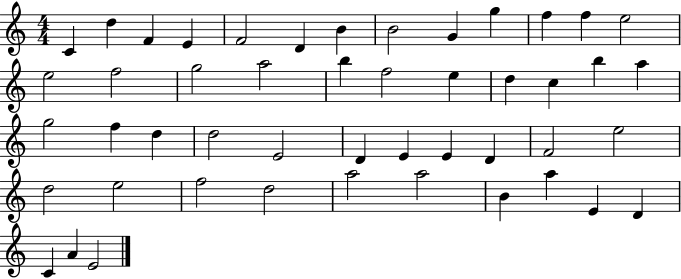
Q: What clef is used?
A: treble